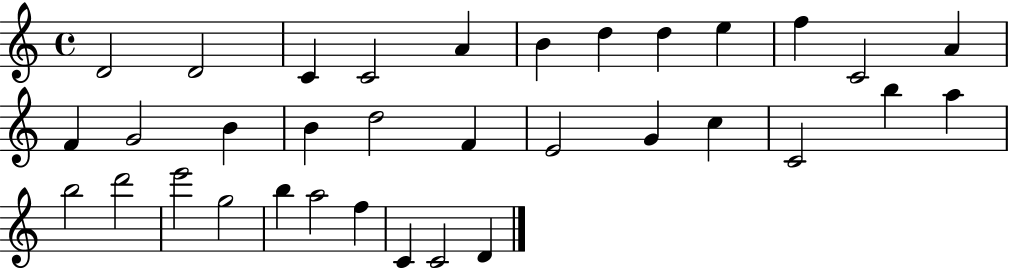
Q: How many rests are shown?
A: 0